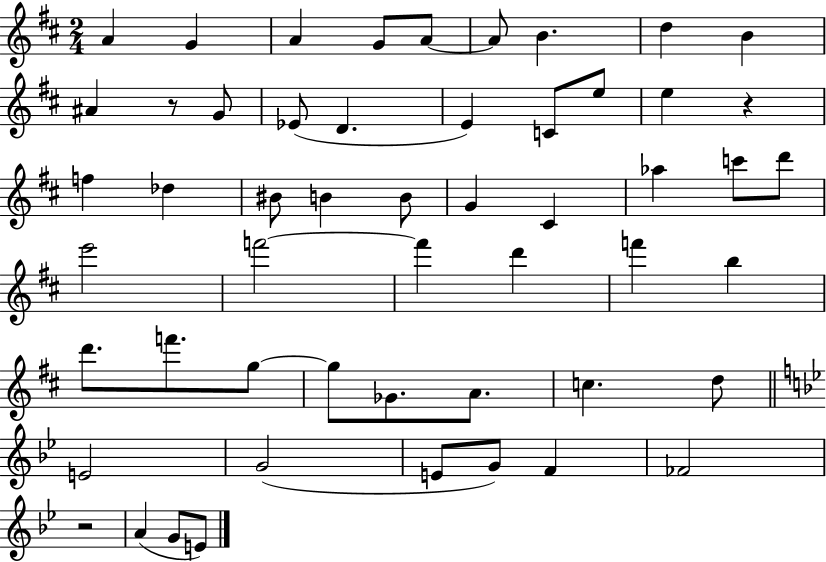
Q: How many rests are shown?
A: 3